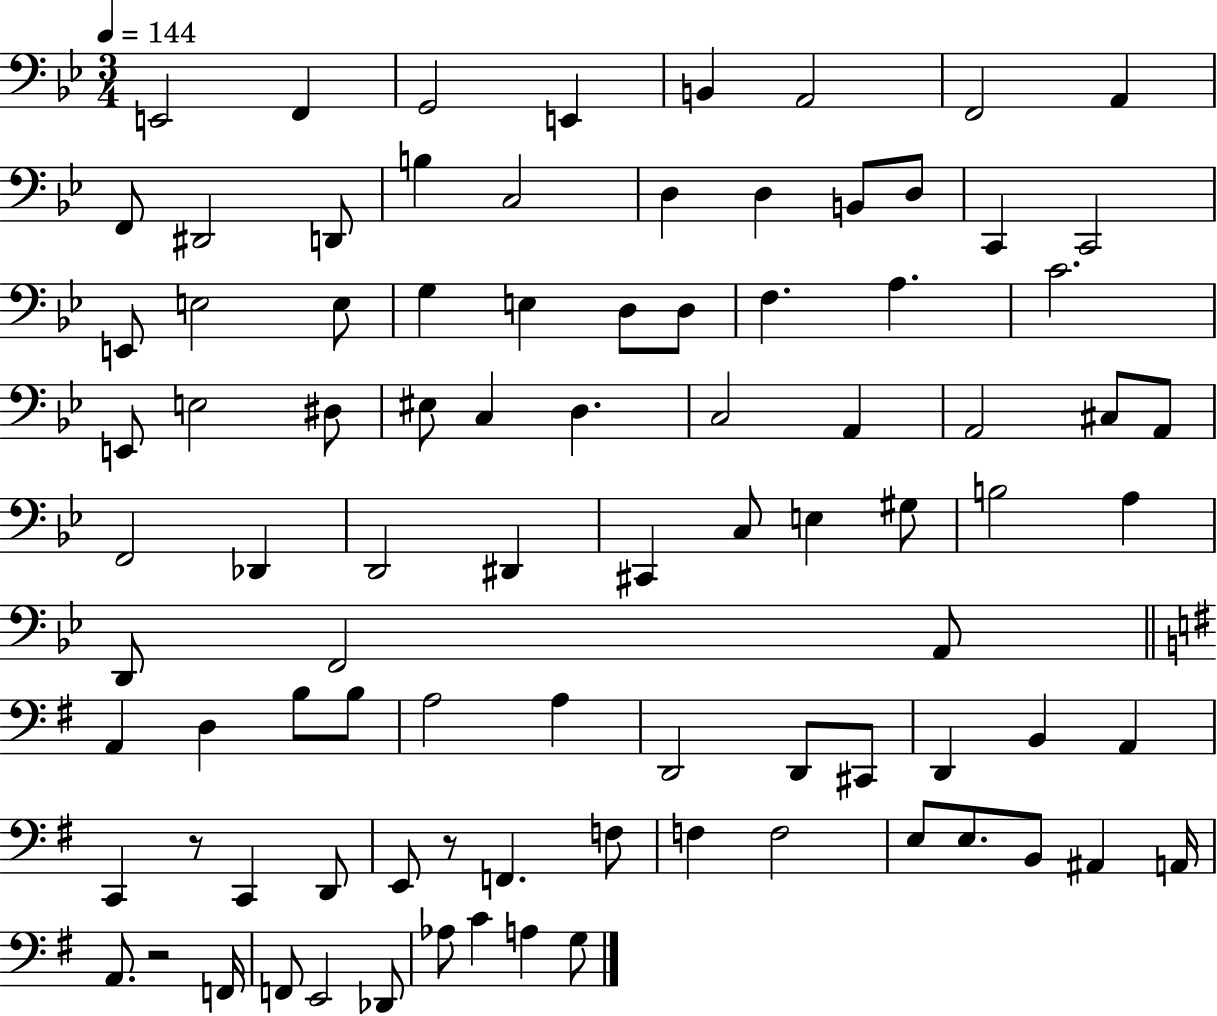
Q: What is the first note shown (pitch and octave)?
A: E2